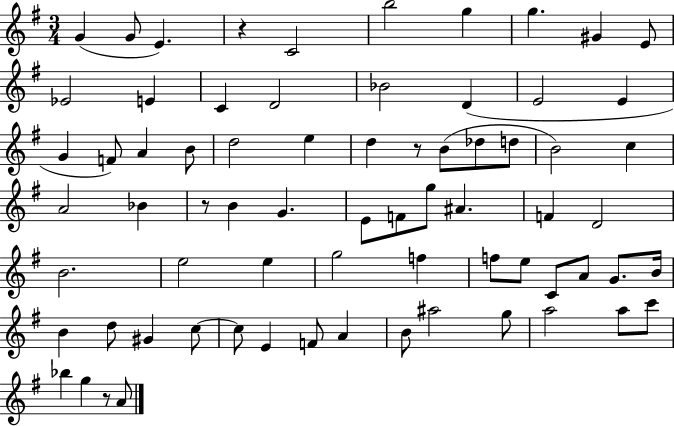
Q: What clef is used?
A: treble